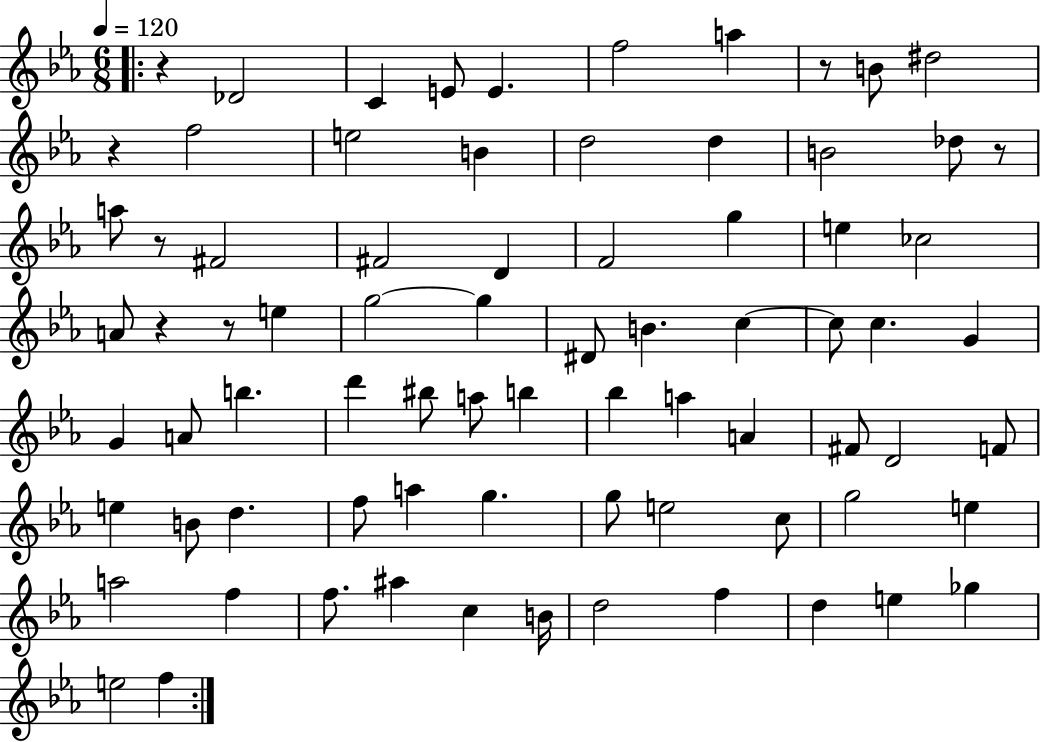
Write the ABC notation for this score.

X:1
T:
M:6/8
L:1/8
Q:1/4=120
K:Eb
|: z2 _D4 | C2 =E =E3 | f4 =a2 | z =B ^d4 |
z2 f4 | =e4 =B2 | d4 d2 | =B4 _d z |
=a z ^F4 | ^F4 D2 | F4 g2 | =e2 _c4 |
=A z2 z =e2 | g4- g2 | ^D =B3 c2- | c c3 G2 |
G2 =A =b3 | d'2 ^b =a =b2 | b2 =a2 =A2 | ^F D4 =F |
=e2 =B d3 | f =a2 g3 | g =e4 c | g4 =e2 |
=a4 f2 | f3/2 ^a2 c2 =B/2 | d4 f2 | d2 =e2 _g2 |
=e4 f2 :|